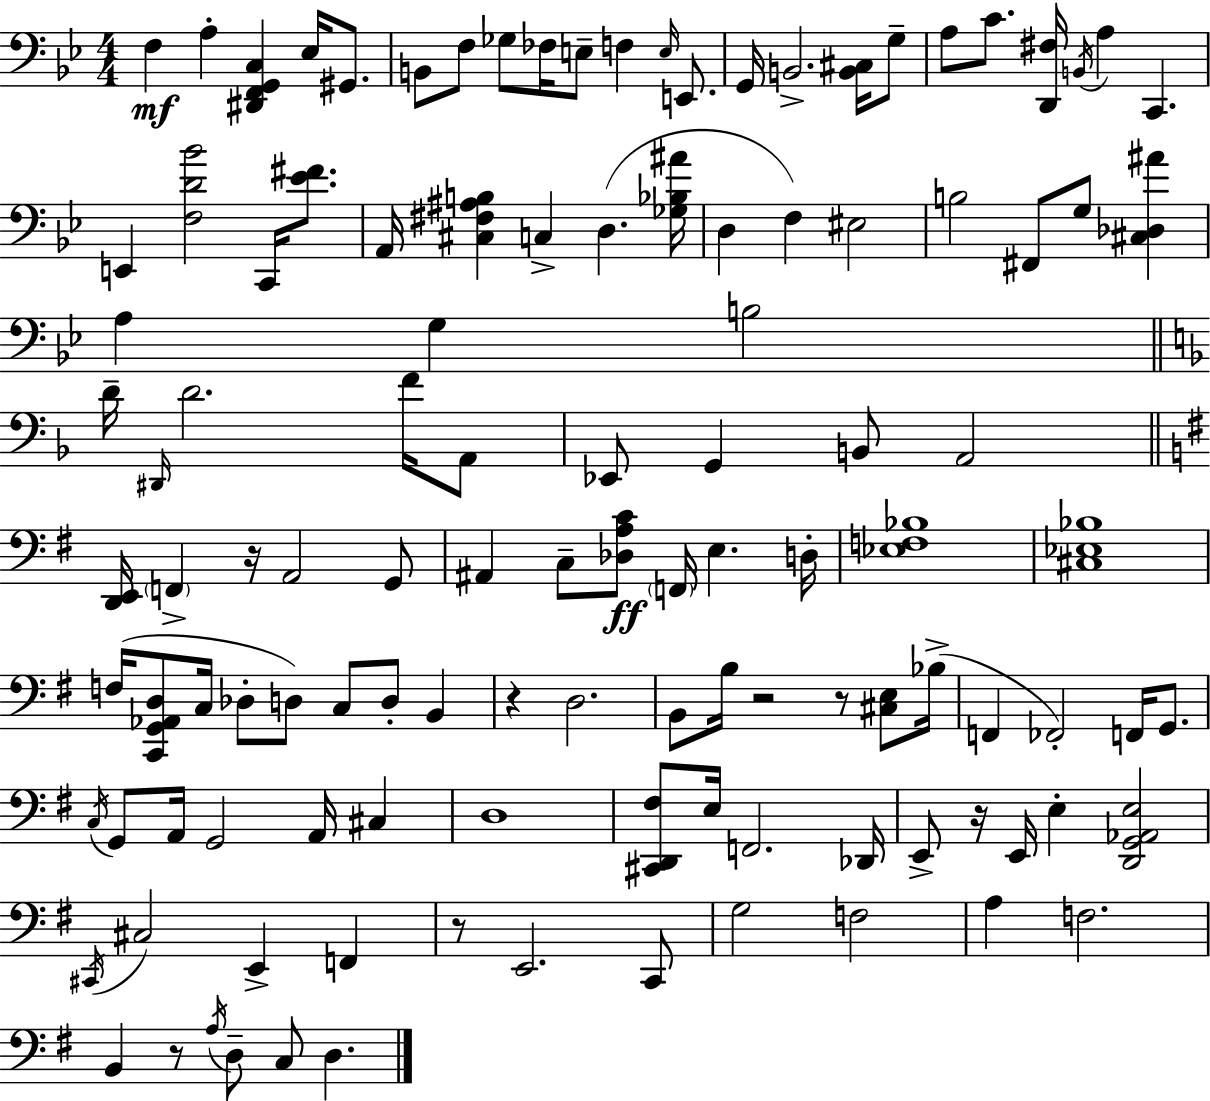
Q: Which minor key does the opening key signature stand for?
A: G minor